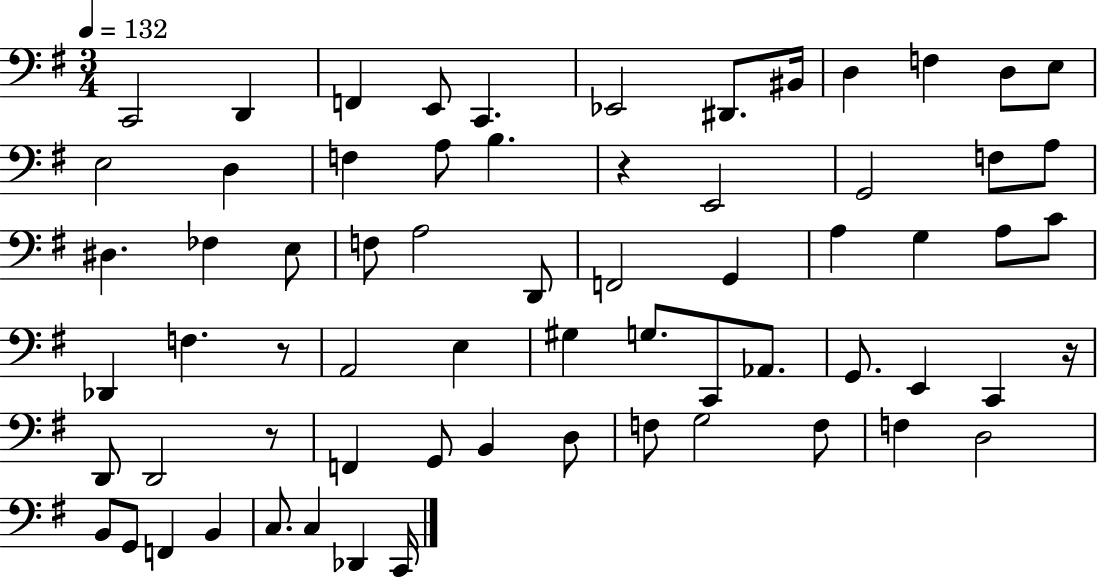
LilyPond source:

{
  \clef bass
  \numericTimeSignature
  \time 3/4
  \key g \major
  \tempo 4 = 132
  c,2 d,4 | f,4 e,8 c,4. | ees,2 dis,8. bis,16 | d4 f4 d8 e8 | \break e2 d4 | f4 a8 b4. | r4 e,2 | g,2 f8 a8 | \break dis4. fes4 e8 | f8 a2 d,8 | f,2 g,4 | a4 g4 a8 c'8 | \break des,4 f4. r8 | a,2 e4 | gis4 g8. c,8 aes,8. | g,8. e,4 c,4 r16 | \break d,8 d,2 r8 | f,4 g,8 b,4 d8 | f8 g2 f8 | f4 d2 | \break b,8 g,8 f,4 b,4 | c8. c4 des,4 c,16 | \bar "|."
}